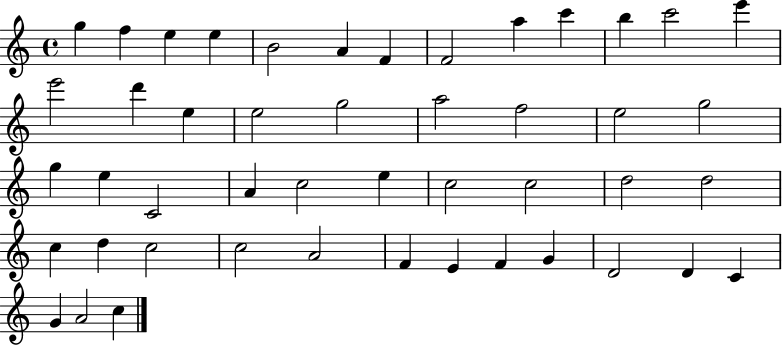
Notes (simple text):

G5/q F5/q E5/q E5/q B4/h A4/q F4/q F4/h A5/q C6/q B5/q C6/h E6/q E6/h D6/q E5/q E5/h G5/h A5/h F5/h E5/h G5/h G5/q E5/q C4/h A4/q C5/h E5/q C5/h C5/h D5/h D5/h C5/q D5/q C5/h C5/h A4/h F4/q E4/q F4/q G4/q D4/h D4/q C4/q G4/q A4/h C5/q